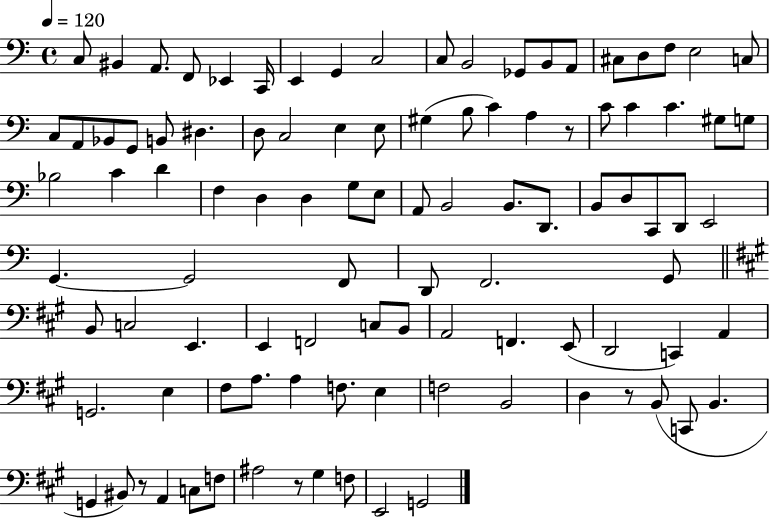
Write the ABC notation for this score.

X:1
T:
M:C
L:1/8
Q:1/4=120
K:C clef=bass
C, ^B,,2 A,,3/2 F,, _E,,2 C,,/2 | E,,2 G,,2 C,4 | C, B,,4 _G,, B,, A,, | ^C, D, F, E,4 =C, |
C, A,, _B,, G,, =B,, ^D,3 | D, C,4 E,2 E, | (^G,2 B, C2) A,2 z | C C2 C3 ^G, =G, |
_B,4 C2 D2 | F,2 D,2 D,2 G, E, | A,, B,,4 B,,3/2 D,,3/2 | B,, D, C,, D,, E,,4 |
G,,3- G,,4 F,, | D,, F,,6 G,, ||
K:A clef=bass
B,, =C,4 E,,3 | E,,2 =F,,4 =C, B,, | A,,4 =F,,3 (E,, | D,,4 =C,,2) A,,2 |
=G,,6 E,2 | F, A,3/2 A,2 =F,3/2 E,2 | =F,4 B,,4 | D,2 z (B,, =C,, B,,3 |
=G,,2 ^B,,) z A,,2 =C, =F, | ^A,4 z G,2 =F, | E,,4 =G,,4 |]